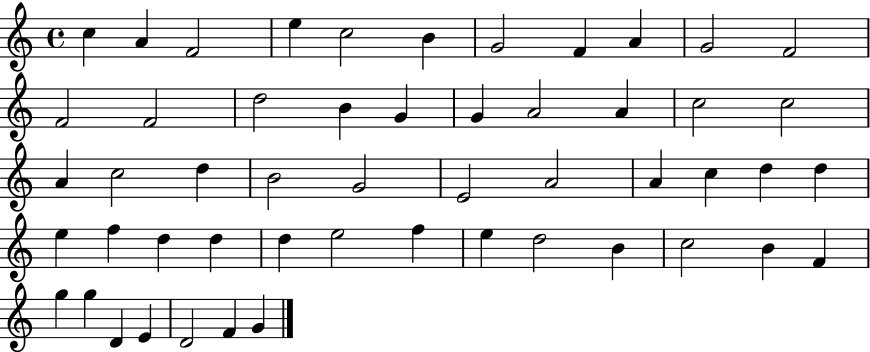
{
  \clef treble
  \time 4/4
  \defaultTimeSignature
  \key c \major
  c''4 a'4 f'2 | e''4 c''2 b'4 | g'2 f'4 a'4 | g'2 f'2 | \break f'2 f'2 | d''2 b'4 g'4 | g'4 a'2 a'4 | c''2 c''2 | \break a'4 c''2 d''4 | b'2 g'2 | e'2 a'2 | a'4 c''4 d''4 d''4 | \break e''4 f''4 d''4 d''4 | d''4 e''2 f''4 | e''4 d''2 b'4 | c''2 b'4 f'4 | \break g''4 g''4 d'4 e'4 | d'2 f'4 g'4 | \bar "|."
}